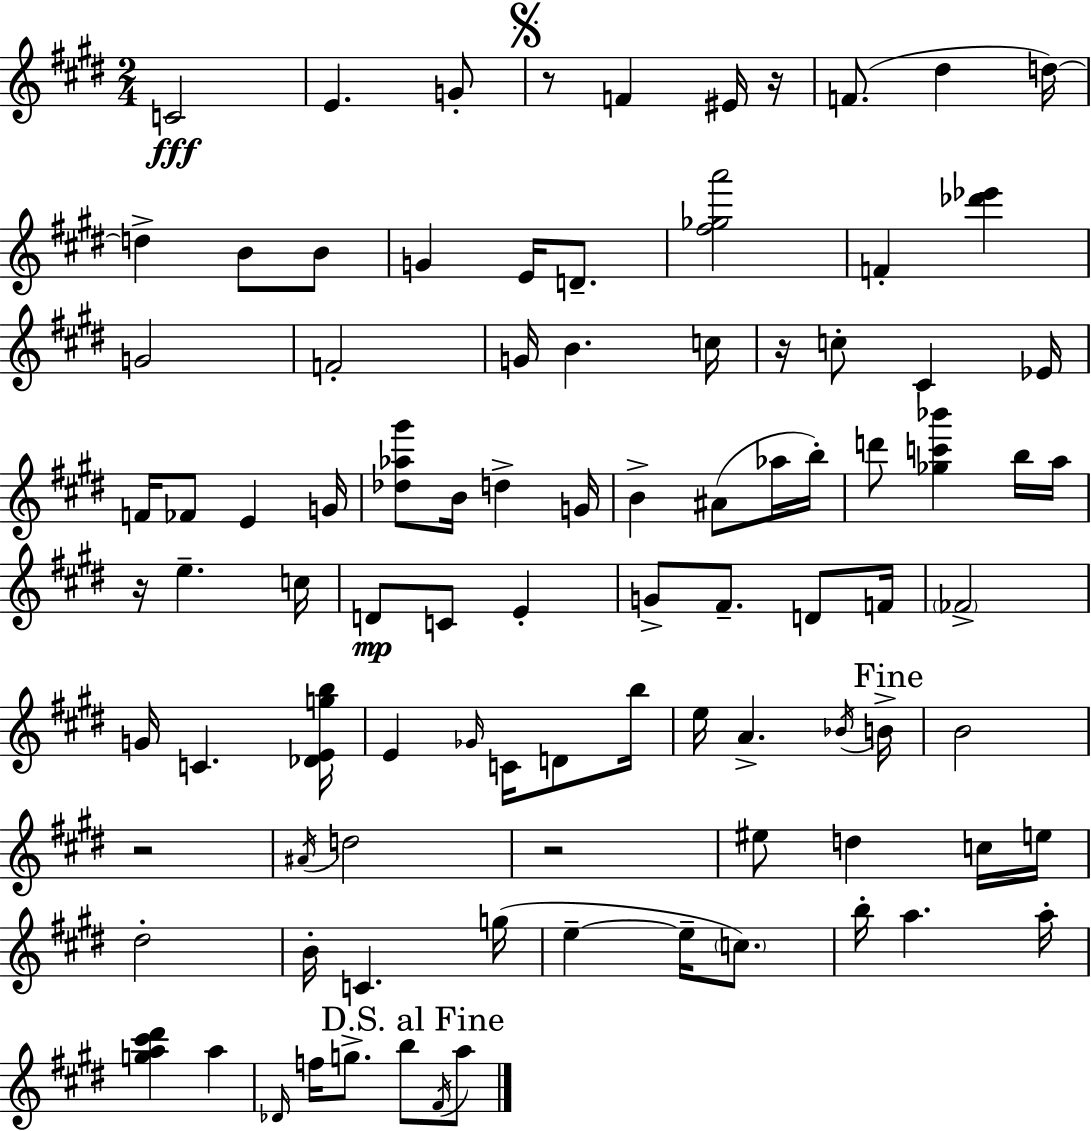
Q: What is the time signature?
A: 2/4